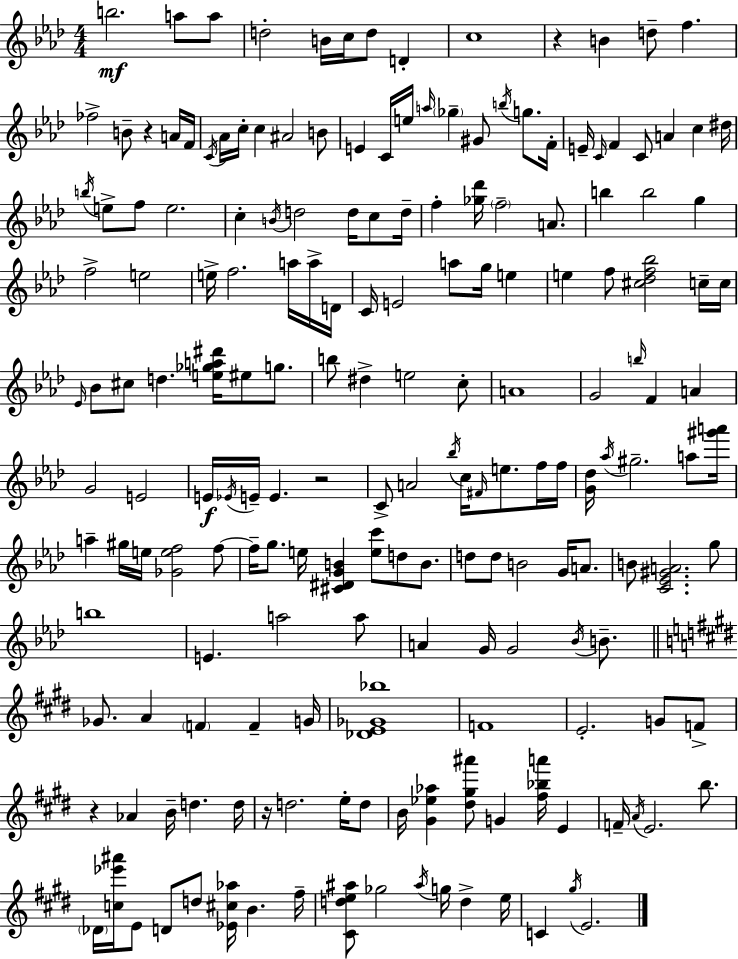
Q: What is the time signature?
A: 4/4